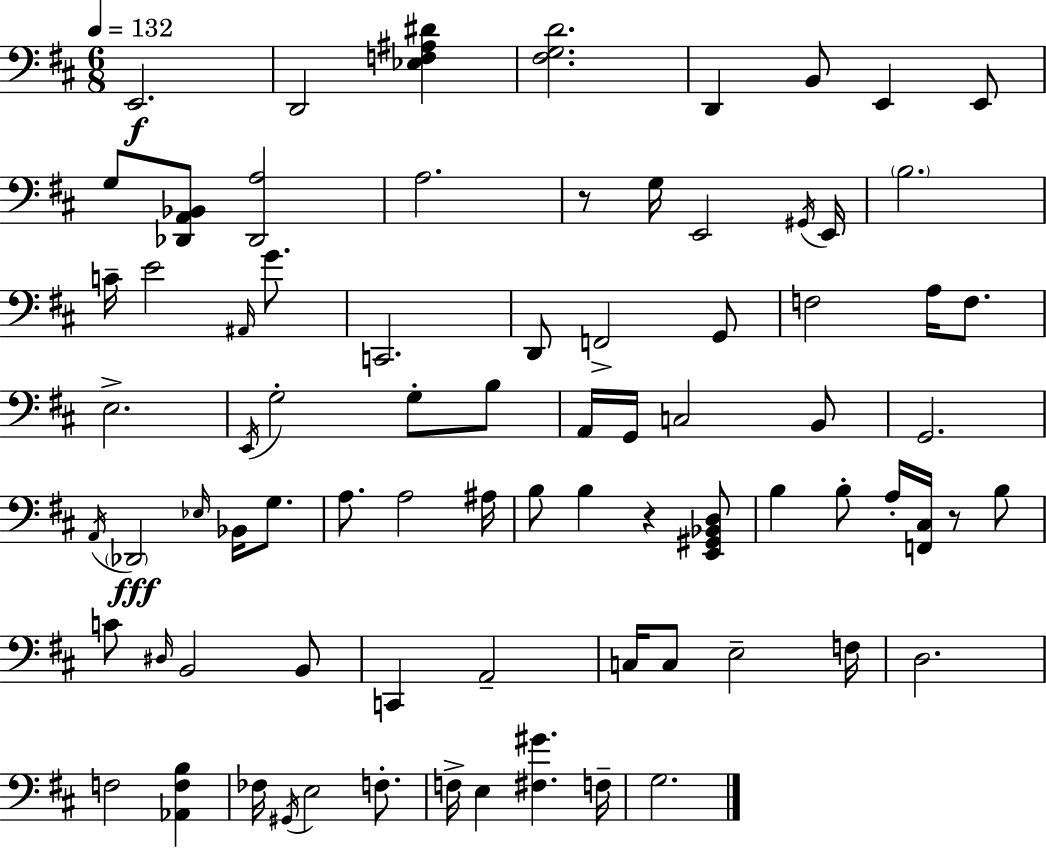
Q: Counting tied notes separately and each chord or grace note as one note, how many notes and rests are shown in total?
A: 79